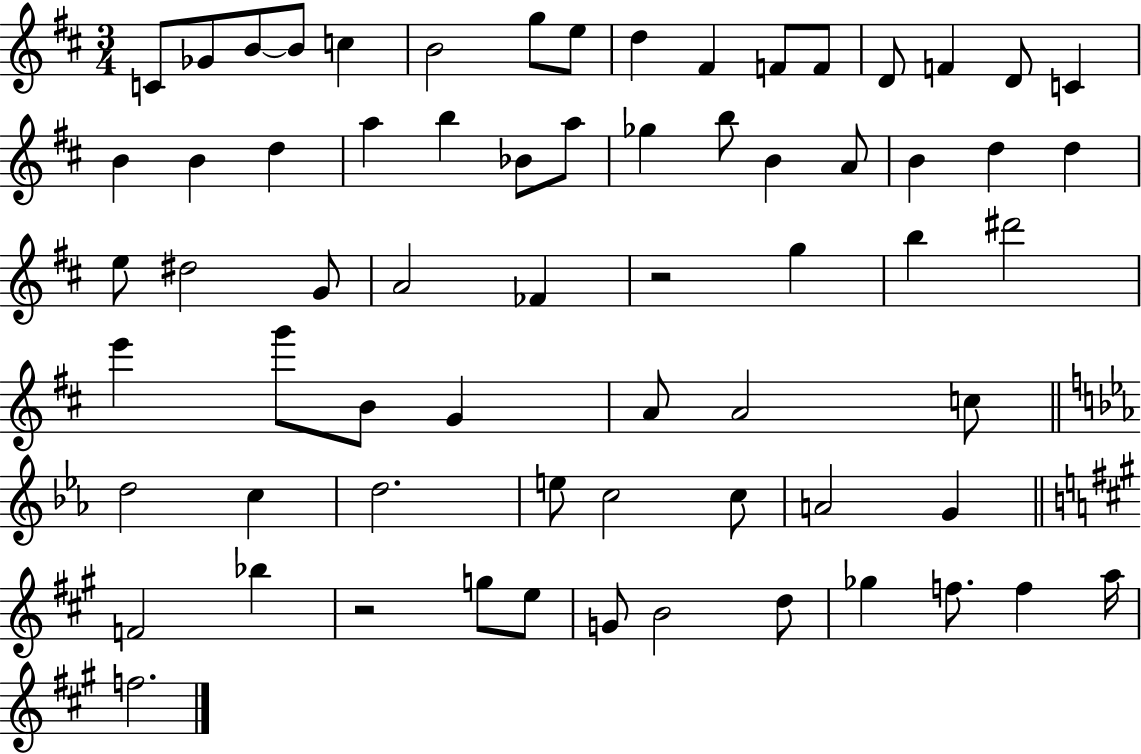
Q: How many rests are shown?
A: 2